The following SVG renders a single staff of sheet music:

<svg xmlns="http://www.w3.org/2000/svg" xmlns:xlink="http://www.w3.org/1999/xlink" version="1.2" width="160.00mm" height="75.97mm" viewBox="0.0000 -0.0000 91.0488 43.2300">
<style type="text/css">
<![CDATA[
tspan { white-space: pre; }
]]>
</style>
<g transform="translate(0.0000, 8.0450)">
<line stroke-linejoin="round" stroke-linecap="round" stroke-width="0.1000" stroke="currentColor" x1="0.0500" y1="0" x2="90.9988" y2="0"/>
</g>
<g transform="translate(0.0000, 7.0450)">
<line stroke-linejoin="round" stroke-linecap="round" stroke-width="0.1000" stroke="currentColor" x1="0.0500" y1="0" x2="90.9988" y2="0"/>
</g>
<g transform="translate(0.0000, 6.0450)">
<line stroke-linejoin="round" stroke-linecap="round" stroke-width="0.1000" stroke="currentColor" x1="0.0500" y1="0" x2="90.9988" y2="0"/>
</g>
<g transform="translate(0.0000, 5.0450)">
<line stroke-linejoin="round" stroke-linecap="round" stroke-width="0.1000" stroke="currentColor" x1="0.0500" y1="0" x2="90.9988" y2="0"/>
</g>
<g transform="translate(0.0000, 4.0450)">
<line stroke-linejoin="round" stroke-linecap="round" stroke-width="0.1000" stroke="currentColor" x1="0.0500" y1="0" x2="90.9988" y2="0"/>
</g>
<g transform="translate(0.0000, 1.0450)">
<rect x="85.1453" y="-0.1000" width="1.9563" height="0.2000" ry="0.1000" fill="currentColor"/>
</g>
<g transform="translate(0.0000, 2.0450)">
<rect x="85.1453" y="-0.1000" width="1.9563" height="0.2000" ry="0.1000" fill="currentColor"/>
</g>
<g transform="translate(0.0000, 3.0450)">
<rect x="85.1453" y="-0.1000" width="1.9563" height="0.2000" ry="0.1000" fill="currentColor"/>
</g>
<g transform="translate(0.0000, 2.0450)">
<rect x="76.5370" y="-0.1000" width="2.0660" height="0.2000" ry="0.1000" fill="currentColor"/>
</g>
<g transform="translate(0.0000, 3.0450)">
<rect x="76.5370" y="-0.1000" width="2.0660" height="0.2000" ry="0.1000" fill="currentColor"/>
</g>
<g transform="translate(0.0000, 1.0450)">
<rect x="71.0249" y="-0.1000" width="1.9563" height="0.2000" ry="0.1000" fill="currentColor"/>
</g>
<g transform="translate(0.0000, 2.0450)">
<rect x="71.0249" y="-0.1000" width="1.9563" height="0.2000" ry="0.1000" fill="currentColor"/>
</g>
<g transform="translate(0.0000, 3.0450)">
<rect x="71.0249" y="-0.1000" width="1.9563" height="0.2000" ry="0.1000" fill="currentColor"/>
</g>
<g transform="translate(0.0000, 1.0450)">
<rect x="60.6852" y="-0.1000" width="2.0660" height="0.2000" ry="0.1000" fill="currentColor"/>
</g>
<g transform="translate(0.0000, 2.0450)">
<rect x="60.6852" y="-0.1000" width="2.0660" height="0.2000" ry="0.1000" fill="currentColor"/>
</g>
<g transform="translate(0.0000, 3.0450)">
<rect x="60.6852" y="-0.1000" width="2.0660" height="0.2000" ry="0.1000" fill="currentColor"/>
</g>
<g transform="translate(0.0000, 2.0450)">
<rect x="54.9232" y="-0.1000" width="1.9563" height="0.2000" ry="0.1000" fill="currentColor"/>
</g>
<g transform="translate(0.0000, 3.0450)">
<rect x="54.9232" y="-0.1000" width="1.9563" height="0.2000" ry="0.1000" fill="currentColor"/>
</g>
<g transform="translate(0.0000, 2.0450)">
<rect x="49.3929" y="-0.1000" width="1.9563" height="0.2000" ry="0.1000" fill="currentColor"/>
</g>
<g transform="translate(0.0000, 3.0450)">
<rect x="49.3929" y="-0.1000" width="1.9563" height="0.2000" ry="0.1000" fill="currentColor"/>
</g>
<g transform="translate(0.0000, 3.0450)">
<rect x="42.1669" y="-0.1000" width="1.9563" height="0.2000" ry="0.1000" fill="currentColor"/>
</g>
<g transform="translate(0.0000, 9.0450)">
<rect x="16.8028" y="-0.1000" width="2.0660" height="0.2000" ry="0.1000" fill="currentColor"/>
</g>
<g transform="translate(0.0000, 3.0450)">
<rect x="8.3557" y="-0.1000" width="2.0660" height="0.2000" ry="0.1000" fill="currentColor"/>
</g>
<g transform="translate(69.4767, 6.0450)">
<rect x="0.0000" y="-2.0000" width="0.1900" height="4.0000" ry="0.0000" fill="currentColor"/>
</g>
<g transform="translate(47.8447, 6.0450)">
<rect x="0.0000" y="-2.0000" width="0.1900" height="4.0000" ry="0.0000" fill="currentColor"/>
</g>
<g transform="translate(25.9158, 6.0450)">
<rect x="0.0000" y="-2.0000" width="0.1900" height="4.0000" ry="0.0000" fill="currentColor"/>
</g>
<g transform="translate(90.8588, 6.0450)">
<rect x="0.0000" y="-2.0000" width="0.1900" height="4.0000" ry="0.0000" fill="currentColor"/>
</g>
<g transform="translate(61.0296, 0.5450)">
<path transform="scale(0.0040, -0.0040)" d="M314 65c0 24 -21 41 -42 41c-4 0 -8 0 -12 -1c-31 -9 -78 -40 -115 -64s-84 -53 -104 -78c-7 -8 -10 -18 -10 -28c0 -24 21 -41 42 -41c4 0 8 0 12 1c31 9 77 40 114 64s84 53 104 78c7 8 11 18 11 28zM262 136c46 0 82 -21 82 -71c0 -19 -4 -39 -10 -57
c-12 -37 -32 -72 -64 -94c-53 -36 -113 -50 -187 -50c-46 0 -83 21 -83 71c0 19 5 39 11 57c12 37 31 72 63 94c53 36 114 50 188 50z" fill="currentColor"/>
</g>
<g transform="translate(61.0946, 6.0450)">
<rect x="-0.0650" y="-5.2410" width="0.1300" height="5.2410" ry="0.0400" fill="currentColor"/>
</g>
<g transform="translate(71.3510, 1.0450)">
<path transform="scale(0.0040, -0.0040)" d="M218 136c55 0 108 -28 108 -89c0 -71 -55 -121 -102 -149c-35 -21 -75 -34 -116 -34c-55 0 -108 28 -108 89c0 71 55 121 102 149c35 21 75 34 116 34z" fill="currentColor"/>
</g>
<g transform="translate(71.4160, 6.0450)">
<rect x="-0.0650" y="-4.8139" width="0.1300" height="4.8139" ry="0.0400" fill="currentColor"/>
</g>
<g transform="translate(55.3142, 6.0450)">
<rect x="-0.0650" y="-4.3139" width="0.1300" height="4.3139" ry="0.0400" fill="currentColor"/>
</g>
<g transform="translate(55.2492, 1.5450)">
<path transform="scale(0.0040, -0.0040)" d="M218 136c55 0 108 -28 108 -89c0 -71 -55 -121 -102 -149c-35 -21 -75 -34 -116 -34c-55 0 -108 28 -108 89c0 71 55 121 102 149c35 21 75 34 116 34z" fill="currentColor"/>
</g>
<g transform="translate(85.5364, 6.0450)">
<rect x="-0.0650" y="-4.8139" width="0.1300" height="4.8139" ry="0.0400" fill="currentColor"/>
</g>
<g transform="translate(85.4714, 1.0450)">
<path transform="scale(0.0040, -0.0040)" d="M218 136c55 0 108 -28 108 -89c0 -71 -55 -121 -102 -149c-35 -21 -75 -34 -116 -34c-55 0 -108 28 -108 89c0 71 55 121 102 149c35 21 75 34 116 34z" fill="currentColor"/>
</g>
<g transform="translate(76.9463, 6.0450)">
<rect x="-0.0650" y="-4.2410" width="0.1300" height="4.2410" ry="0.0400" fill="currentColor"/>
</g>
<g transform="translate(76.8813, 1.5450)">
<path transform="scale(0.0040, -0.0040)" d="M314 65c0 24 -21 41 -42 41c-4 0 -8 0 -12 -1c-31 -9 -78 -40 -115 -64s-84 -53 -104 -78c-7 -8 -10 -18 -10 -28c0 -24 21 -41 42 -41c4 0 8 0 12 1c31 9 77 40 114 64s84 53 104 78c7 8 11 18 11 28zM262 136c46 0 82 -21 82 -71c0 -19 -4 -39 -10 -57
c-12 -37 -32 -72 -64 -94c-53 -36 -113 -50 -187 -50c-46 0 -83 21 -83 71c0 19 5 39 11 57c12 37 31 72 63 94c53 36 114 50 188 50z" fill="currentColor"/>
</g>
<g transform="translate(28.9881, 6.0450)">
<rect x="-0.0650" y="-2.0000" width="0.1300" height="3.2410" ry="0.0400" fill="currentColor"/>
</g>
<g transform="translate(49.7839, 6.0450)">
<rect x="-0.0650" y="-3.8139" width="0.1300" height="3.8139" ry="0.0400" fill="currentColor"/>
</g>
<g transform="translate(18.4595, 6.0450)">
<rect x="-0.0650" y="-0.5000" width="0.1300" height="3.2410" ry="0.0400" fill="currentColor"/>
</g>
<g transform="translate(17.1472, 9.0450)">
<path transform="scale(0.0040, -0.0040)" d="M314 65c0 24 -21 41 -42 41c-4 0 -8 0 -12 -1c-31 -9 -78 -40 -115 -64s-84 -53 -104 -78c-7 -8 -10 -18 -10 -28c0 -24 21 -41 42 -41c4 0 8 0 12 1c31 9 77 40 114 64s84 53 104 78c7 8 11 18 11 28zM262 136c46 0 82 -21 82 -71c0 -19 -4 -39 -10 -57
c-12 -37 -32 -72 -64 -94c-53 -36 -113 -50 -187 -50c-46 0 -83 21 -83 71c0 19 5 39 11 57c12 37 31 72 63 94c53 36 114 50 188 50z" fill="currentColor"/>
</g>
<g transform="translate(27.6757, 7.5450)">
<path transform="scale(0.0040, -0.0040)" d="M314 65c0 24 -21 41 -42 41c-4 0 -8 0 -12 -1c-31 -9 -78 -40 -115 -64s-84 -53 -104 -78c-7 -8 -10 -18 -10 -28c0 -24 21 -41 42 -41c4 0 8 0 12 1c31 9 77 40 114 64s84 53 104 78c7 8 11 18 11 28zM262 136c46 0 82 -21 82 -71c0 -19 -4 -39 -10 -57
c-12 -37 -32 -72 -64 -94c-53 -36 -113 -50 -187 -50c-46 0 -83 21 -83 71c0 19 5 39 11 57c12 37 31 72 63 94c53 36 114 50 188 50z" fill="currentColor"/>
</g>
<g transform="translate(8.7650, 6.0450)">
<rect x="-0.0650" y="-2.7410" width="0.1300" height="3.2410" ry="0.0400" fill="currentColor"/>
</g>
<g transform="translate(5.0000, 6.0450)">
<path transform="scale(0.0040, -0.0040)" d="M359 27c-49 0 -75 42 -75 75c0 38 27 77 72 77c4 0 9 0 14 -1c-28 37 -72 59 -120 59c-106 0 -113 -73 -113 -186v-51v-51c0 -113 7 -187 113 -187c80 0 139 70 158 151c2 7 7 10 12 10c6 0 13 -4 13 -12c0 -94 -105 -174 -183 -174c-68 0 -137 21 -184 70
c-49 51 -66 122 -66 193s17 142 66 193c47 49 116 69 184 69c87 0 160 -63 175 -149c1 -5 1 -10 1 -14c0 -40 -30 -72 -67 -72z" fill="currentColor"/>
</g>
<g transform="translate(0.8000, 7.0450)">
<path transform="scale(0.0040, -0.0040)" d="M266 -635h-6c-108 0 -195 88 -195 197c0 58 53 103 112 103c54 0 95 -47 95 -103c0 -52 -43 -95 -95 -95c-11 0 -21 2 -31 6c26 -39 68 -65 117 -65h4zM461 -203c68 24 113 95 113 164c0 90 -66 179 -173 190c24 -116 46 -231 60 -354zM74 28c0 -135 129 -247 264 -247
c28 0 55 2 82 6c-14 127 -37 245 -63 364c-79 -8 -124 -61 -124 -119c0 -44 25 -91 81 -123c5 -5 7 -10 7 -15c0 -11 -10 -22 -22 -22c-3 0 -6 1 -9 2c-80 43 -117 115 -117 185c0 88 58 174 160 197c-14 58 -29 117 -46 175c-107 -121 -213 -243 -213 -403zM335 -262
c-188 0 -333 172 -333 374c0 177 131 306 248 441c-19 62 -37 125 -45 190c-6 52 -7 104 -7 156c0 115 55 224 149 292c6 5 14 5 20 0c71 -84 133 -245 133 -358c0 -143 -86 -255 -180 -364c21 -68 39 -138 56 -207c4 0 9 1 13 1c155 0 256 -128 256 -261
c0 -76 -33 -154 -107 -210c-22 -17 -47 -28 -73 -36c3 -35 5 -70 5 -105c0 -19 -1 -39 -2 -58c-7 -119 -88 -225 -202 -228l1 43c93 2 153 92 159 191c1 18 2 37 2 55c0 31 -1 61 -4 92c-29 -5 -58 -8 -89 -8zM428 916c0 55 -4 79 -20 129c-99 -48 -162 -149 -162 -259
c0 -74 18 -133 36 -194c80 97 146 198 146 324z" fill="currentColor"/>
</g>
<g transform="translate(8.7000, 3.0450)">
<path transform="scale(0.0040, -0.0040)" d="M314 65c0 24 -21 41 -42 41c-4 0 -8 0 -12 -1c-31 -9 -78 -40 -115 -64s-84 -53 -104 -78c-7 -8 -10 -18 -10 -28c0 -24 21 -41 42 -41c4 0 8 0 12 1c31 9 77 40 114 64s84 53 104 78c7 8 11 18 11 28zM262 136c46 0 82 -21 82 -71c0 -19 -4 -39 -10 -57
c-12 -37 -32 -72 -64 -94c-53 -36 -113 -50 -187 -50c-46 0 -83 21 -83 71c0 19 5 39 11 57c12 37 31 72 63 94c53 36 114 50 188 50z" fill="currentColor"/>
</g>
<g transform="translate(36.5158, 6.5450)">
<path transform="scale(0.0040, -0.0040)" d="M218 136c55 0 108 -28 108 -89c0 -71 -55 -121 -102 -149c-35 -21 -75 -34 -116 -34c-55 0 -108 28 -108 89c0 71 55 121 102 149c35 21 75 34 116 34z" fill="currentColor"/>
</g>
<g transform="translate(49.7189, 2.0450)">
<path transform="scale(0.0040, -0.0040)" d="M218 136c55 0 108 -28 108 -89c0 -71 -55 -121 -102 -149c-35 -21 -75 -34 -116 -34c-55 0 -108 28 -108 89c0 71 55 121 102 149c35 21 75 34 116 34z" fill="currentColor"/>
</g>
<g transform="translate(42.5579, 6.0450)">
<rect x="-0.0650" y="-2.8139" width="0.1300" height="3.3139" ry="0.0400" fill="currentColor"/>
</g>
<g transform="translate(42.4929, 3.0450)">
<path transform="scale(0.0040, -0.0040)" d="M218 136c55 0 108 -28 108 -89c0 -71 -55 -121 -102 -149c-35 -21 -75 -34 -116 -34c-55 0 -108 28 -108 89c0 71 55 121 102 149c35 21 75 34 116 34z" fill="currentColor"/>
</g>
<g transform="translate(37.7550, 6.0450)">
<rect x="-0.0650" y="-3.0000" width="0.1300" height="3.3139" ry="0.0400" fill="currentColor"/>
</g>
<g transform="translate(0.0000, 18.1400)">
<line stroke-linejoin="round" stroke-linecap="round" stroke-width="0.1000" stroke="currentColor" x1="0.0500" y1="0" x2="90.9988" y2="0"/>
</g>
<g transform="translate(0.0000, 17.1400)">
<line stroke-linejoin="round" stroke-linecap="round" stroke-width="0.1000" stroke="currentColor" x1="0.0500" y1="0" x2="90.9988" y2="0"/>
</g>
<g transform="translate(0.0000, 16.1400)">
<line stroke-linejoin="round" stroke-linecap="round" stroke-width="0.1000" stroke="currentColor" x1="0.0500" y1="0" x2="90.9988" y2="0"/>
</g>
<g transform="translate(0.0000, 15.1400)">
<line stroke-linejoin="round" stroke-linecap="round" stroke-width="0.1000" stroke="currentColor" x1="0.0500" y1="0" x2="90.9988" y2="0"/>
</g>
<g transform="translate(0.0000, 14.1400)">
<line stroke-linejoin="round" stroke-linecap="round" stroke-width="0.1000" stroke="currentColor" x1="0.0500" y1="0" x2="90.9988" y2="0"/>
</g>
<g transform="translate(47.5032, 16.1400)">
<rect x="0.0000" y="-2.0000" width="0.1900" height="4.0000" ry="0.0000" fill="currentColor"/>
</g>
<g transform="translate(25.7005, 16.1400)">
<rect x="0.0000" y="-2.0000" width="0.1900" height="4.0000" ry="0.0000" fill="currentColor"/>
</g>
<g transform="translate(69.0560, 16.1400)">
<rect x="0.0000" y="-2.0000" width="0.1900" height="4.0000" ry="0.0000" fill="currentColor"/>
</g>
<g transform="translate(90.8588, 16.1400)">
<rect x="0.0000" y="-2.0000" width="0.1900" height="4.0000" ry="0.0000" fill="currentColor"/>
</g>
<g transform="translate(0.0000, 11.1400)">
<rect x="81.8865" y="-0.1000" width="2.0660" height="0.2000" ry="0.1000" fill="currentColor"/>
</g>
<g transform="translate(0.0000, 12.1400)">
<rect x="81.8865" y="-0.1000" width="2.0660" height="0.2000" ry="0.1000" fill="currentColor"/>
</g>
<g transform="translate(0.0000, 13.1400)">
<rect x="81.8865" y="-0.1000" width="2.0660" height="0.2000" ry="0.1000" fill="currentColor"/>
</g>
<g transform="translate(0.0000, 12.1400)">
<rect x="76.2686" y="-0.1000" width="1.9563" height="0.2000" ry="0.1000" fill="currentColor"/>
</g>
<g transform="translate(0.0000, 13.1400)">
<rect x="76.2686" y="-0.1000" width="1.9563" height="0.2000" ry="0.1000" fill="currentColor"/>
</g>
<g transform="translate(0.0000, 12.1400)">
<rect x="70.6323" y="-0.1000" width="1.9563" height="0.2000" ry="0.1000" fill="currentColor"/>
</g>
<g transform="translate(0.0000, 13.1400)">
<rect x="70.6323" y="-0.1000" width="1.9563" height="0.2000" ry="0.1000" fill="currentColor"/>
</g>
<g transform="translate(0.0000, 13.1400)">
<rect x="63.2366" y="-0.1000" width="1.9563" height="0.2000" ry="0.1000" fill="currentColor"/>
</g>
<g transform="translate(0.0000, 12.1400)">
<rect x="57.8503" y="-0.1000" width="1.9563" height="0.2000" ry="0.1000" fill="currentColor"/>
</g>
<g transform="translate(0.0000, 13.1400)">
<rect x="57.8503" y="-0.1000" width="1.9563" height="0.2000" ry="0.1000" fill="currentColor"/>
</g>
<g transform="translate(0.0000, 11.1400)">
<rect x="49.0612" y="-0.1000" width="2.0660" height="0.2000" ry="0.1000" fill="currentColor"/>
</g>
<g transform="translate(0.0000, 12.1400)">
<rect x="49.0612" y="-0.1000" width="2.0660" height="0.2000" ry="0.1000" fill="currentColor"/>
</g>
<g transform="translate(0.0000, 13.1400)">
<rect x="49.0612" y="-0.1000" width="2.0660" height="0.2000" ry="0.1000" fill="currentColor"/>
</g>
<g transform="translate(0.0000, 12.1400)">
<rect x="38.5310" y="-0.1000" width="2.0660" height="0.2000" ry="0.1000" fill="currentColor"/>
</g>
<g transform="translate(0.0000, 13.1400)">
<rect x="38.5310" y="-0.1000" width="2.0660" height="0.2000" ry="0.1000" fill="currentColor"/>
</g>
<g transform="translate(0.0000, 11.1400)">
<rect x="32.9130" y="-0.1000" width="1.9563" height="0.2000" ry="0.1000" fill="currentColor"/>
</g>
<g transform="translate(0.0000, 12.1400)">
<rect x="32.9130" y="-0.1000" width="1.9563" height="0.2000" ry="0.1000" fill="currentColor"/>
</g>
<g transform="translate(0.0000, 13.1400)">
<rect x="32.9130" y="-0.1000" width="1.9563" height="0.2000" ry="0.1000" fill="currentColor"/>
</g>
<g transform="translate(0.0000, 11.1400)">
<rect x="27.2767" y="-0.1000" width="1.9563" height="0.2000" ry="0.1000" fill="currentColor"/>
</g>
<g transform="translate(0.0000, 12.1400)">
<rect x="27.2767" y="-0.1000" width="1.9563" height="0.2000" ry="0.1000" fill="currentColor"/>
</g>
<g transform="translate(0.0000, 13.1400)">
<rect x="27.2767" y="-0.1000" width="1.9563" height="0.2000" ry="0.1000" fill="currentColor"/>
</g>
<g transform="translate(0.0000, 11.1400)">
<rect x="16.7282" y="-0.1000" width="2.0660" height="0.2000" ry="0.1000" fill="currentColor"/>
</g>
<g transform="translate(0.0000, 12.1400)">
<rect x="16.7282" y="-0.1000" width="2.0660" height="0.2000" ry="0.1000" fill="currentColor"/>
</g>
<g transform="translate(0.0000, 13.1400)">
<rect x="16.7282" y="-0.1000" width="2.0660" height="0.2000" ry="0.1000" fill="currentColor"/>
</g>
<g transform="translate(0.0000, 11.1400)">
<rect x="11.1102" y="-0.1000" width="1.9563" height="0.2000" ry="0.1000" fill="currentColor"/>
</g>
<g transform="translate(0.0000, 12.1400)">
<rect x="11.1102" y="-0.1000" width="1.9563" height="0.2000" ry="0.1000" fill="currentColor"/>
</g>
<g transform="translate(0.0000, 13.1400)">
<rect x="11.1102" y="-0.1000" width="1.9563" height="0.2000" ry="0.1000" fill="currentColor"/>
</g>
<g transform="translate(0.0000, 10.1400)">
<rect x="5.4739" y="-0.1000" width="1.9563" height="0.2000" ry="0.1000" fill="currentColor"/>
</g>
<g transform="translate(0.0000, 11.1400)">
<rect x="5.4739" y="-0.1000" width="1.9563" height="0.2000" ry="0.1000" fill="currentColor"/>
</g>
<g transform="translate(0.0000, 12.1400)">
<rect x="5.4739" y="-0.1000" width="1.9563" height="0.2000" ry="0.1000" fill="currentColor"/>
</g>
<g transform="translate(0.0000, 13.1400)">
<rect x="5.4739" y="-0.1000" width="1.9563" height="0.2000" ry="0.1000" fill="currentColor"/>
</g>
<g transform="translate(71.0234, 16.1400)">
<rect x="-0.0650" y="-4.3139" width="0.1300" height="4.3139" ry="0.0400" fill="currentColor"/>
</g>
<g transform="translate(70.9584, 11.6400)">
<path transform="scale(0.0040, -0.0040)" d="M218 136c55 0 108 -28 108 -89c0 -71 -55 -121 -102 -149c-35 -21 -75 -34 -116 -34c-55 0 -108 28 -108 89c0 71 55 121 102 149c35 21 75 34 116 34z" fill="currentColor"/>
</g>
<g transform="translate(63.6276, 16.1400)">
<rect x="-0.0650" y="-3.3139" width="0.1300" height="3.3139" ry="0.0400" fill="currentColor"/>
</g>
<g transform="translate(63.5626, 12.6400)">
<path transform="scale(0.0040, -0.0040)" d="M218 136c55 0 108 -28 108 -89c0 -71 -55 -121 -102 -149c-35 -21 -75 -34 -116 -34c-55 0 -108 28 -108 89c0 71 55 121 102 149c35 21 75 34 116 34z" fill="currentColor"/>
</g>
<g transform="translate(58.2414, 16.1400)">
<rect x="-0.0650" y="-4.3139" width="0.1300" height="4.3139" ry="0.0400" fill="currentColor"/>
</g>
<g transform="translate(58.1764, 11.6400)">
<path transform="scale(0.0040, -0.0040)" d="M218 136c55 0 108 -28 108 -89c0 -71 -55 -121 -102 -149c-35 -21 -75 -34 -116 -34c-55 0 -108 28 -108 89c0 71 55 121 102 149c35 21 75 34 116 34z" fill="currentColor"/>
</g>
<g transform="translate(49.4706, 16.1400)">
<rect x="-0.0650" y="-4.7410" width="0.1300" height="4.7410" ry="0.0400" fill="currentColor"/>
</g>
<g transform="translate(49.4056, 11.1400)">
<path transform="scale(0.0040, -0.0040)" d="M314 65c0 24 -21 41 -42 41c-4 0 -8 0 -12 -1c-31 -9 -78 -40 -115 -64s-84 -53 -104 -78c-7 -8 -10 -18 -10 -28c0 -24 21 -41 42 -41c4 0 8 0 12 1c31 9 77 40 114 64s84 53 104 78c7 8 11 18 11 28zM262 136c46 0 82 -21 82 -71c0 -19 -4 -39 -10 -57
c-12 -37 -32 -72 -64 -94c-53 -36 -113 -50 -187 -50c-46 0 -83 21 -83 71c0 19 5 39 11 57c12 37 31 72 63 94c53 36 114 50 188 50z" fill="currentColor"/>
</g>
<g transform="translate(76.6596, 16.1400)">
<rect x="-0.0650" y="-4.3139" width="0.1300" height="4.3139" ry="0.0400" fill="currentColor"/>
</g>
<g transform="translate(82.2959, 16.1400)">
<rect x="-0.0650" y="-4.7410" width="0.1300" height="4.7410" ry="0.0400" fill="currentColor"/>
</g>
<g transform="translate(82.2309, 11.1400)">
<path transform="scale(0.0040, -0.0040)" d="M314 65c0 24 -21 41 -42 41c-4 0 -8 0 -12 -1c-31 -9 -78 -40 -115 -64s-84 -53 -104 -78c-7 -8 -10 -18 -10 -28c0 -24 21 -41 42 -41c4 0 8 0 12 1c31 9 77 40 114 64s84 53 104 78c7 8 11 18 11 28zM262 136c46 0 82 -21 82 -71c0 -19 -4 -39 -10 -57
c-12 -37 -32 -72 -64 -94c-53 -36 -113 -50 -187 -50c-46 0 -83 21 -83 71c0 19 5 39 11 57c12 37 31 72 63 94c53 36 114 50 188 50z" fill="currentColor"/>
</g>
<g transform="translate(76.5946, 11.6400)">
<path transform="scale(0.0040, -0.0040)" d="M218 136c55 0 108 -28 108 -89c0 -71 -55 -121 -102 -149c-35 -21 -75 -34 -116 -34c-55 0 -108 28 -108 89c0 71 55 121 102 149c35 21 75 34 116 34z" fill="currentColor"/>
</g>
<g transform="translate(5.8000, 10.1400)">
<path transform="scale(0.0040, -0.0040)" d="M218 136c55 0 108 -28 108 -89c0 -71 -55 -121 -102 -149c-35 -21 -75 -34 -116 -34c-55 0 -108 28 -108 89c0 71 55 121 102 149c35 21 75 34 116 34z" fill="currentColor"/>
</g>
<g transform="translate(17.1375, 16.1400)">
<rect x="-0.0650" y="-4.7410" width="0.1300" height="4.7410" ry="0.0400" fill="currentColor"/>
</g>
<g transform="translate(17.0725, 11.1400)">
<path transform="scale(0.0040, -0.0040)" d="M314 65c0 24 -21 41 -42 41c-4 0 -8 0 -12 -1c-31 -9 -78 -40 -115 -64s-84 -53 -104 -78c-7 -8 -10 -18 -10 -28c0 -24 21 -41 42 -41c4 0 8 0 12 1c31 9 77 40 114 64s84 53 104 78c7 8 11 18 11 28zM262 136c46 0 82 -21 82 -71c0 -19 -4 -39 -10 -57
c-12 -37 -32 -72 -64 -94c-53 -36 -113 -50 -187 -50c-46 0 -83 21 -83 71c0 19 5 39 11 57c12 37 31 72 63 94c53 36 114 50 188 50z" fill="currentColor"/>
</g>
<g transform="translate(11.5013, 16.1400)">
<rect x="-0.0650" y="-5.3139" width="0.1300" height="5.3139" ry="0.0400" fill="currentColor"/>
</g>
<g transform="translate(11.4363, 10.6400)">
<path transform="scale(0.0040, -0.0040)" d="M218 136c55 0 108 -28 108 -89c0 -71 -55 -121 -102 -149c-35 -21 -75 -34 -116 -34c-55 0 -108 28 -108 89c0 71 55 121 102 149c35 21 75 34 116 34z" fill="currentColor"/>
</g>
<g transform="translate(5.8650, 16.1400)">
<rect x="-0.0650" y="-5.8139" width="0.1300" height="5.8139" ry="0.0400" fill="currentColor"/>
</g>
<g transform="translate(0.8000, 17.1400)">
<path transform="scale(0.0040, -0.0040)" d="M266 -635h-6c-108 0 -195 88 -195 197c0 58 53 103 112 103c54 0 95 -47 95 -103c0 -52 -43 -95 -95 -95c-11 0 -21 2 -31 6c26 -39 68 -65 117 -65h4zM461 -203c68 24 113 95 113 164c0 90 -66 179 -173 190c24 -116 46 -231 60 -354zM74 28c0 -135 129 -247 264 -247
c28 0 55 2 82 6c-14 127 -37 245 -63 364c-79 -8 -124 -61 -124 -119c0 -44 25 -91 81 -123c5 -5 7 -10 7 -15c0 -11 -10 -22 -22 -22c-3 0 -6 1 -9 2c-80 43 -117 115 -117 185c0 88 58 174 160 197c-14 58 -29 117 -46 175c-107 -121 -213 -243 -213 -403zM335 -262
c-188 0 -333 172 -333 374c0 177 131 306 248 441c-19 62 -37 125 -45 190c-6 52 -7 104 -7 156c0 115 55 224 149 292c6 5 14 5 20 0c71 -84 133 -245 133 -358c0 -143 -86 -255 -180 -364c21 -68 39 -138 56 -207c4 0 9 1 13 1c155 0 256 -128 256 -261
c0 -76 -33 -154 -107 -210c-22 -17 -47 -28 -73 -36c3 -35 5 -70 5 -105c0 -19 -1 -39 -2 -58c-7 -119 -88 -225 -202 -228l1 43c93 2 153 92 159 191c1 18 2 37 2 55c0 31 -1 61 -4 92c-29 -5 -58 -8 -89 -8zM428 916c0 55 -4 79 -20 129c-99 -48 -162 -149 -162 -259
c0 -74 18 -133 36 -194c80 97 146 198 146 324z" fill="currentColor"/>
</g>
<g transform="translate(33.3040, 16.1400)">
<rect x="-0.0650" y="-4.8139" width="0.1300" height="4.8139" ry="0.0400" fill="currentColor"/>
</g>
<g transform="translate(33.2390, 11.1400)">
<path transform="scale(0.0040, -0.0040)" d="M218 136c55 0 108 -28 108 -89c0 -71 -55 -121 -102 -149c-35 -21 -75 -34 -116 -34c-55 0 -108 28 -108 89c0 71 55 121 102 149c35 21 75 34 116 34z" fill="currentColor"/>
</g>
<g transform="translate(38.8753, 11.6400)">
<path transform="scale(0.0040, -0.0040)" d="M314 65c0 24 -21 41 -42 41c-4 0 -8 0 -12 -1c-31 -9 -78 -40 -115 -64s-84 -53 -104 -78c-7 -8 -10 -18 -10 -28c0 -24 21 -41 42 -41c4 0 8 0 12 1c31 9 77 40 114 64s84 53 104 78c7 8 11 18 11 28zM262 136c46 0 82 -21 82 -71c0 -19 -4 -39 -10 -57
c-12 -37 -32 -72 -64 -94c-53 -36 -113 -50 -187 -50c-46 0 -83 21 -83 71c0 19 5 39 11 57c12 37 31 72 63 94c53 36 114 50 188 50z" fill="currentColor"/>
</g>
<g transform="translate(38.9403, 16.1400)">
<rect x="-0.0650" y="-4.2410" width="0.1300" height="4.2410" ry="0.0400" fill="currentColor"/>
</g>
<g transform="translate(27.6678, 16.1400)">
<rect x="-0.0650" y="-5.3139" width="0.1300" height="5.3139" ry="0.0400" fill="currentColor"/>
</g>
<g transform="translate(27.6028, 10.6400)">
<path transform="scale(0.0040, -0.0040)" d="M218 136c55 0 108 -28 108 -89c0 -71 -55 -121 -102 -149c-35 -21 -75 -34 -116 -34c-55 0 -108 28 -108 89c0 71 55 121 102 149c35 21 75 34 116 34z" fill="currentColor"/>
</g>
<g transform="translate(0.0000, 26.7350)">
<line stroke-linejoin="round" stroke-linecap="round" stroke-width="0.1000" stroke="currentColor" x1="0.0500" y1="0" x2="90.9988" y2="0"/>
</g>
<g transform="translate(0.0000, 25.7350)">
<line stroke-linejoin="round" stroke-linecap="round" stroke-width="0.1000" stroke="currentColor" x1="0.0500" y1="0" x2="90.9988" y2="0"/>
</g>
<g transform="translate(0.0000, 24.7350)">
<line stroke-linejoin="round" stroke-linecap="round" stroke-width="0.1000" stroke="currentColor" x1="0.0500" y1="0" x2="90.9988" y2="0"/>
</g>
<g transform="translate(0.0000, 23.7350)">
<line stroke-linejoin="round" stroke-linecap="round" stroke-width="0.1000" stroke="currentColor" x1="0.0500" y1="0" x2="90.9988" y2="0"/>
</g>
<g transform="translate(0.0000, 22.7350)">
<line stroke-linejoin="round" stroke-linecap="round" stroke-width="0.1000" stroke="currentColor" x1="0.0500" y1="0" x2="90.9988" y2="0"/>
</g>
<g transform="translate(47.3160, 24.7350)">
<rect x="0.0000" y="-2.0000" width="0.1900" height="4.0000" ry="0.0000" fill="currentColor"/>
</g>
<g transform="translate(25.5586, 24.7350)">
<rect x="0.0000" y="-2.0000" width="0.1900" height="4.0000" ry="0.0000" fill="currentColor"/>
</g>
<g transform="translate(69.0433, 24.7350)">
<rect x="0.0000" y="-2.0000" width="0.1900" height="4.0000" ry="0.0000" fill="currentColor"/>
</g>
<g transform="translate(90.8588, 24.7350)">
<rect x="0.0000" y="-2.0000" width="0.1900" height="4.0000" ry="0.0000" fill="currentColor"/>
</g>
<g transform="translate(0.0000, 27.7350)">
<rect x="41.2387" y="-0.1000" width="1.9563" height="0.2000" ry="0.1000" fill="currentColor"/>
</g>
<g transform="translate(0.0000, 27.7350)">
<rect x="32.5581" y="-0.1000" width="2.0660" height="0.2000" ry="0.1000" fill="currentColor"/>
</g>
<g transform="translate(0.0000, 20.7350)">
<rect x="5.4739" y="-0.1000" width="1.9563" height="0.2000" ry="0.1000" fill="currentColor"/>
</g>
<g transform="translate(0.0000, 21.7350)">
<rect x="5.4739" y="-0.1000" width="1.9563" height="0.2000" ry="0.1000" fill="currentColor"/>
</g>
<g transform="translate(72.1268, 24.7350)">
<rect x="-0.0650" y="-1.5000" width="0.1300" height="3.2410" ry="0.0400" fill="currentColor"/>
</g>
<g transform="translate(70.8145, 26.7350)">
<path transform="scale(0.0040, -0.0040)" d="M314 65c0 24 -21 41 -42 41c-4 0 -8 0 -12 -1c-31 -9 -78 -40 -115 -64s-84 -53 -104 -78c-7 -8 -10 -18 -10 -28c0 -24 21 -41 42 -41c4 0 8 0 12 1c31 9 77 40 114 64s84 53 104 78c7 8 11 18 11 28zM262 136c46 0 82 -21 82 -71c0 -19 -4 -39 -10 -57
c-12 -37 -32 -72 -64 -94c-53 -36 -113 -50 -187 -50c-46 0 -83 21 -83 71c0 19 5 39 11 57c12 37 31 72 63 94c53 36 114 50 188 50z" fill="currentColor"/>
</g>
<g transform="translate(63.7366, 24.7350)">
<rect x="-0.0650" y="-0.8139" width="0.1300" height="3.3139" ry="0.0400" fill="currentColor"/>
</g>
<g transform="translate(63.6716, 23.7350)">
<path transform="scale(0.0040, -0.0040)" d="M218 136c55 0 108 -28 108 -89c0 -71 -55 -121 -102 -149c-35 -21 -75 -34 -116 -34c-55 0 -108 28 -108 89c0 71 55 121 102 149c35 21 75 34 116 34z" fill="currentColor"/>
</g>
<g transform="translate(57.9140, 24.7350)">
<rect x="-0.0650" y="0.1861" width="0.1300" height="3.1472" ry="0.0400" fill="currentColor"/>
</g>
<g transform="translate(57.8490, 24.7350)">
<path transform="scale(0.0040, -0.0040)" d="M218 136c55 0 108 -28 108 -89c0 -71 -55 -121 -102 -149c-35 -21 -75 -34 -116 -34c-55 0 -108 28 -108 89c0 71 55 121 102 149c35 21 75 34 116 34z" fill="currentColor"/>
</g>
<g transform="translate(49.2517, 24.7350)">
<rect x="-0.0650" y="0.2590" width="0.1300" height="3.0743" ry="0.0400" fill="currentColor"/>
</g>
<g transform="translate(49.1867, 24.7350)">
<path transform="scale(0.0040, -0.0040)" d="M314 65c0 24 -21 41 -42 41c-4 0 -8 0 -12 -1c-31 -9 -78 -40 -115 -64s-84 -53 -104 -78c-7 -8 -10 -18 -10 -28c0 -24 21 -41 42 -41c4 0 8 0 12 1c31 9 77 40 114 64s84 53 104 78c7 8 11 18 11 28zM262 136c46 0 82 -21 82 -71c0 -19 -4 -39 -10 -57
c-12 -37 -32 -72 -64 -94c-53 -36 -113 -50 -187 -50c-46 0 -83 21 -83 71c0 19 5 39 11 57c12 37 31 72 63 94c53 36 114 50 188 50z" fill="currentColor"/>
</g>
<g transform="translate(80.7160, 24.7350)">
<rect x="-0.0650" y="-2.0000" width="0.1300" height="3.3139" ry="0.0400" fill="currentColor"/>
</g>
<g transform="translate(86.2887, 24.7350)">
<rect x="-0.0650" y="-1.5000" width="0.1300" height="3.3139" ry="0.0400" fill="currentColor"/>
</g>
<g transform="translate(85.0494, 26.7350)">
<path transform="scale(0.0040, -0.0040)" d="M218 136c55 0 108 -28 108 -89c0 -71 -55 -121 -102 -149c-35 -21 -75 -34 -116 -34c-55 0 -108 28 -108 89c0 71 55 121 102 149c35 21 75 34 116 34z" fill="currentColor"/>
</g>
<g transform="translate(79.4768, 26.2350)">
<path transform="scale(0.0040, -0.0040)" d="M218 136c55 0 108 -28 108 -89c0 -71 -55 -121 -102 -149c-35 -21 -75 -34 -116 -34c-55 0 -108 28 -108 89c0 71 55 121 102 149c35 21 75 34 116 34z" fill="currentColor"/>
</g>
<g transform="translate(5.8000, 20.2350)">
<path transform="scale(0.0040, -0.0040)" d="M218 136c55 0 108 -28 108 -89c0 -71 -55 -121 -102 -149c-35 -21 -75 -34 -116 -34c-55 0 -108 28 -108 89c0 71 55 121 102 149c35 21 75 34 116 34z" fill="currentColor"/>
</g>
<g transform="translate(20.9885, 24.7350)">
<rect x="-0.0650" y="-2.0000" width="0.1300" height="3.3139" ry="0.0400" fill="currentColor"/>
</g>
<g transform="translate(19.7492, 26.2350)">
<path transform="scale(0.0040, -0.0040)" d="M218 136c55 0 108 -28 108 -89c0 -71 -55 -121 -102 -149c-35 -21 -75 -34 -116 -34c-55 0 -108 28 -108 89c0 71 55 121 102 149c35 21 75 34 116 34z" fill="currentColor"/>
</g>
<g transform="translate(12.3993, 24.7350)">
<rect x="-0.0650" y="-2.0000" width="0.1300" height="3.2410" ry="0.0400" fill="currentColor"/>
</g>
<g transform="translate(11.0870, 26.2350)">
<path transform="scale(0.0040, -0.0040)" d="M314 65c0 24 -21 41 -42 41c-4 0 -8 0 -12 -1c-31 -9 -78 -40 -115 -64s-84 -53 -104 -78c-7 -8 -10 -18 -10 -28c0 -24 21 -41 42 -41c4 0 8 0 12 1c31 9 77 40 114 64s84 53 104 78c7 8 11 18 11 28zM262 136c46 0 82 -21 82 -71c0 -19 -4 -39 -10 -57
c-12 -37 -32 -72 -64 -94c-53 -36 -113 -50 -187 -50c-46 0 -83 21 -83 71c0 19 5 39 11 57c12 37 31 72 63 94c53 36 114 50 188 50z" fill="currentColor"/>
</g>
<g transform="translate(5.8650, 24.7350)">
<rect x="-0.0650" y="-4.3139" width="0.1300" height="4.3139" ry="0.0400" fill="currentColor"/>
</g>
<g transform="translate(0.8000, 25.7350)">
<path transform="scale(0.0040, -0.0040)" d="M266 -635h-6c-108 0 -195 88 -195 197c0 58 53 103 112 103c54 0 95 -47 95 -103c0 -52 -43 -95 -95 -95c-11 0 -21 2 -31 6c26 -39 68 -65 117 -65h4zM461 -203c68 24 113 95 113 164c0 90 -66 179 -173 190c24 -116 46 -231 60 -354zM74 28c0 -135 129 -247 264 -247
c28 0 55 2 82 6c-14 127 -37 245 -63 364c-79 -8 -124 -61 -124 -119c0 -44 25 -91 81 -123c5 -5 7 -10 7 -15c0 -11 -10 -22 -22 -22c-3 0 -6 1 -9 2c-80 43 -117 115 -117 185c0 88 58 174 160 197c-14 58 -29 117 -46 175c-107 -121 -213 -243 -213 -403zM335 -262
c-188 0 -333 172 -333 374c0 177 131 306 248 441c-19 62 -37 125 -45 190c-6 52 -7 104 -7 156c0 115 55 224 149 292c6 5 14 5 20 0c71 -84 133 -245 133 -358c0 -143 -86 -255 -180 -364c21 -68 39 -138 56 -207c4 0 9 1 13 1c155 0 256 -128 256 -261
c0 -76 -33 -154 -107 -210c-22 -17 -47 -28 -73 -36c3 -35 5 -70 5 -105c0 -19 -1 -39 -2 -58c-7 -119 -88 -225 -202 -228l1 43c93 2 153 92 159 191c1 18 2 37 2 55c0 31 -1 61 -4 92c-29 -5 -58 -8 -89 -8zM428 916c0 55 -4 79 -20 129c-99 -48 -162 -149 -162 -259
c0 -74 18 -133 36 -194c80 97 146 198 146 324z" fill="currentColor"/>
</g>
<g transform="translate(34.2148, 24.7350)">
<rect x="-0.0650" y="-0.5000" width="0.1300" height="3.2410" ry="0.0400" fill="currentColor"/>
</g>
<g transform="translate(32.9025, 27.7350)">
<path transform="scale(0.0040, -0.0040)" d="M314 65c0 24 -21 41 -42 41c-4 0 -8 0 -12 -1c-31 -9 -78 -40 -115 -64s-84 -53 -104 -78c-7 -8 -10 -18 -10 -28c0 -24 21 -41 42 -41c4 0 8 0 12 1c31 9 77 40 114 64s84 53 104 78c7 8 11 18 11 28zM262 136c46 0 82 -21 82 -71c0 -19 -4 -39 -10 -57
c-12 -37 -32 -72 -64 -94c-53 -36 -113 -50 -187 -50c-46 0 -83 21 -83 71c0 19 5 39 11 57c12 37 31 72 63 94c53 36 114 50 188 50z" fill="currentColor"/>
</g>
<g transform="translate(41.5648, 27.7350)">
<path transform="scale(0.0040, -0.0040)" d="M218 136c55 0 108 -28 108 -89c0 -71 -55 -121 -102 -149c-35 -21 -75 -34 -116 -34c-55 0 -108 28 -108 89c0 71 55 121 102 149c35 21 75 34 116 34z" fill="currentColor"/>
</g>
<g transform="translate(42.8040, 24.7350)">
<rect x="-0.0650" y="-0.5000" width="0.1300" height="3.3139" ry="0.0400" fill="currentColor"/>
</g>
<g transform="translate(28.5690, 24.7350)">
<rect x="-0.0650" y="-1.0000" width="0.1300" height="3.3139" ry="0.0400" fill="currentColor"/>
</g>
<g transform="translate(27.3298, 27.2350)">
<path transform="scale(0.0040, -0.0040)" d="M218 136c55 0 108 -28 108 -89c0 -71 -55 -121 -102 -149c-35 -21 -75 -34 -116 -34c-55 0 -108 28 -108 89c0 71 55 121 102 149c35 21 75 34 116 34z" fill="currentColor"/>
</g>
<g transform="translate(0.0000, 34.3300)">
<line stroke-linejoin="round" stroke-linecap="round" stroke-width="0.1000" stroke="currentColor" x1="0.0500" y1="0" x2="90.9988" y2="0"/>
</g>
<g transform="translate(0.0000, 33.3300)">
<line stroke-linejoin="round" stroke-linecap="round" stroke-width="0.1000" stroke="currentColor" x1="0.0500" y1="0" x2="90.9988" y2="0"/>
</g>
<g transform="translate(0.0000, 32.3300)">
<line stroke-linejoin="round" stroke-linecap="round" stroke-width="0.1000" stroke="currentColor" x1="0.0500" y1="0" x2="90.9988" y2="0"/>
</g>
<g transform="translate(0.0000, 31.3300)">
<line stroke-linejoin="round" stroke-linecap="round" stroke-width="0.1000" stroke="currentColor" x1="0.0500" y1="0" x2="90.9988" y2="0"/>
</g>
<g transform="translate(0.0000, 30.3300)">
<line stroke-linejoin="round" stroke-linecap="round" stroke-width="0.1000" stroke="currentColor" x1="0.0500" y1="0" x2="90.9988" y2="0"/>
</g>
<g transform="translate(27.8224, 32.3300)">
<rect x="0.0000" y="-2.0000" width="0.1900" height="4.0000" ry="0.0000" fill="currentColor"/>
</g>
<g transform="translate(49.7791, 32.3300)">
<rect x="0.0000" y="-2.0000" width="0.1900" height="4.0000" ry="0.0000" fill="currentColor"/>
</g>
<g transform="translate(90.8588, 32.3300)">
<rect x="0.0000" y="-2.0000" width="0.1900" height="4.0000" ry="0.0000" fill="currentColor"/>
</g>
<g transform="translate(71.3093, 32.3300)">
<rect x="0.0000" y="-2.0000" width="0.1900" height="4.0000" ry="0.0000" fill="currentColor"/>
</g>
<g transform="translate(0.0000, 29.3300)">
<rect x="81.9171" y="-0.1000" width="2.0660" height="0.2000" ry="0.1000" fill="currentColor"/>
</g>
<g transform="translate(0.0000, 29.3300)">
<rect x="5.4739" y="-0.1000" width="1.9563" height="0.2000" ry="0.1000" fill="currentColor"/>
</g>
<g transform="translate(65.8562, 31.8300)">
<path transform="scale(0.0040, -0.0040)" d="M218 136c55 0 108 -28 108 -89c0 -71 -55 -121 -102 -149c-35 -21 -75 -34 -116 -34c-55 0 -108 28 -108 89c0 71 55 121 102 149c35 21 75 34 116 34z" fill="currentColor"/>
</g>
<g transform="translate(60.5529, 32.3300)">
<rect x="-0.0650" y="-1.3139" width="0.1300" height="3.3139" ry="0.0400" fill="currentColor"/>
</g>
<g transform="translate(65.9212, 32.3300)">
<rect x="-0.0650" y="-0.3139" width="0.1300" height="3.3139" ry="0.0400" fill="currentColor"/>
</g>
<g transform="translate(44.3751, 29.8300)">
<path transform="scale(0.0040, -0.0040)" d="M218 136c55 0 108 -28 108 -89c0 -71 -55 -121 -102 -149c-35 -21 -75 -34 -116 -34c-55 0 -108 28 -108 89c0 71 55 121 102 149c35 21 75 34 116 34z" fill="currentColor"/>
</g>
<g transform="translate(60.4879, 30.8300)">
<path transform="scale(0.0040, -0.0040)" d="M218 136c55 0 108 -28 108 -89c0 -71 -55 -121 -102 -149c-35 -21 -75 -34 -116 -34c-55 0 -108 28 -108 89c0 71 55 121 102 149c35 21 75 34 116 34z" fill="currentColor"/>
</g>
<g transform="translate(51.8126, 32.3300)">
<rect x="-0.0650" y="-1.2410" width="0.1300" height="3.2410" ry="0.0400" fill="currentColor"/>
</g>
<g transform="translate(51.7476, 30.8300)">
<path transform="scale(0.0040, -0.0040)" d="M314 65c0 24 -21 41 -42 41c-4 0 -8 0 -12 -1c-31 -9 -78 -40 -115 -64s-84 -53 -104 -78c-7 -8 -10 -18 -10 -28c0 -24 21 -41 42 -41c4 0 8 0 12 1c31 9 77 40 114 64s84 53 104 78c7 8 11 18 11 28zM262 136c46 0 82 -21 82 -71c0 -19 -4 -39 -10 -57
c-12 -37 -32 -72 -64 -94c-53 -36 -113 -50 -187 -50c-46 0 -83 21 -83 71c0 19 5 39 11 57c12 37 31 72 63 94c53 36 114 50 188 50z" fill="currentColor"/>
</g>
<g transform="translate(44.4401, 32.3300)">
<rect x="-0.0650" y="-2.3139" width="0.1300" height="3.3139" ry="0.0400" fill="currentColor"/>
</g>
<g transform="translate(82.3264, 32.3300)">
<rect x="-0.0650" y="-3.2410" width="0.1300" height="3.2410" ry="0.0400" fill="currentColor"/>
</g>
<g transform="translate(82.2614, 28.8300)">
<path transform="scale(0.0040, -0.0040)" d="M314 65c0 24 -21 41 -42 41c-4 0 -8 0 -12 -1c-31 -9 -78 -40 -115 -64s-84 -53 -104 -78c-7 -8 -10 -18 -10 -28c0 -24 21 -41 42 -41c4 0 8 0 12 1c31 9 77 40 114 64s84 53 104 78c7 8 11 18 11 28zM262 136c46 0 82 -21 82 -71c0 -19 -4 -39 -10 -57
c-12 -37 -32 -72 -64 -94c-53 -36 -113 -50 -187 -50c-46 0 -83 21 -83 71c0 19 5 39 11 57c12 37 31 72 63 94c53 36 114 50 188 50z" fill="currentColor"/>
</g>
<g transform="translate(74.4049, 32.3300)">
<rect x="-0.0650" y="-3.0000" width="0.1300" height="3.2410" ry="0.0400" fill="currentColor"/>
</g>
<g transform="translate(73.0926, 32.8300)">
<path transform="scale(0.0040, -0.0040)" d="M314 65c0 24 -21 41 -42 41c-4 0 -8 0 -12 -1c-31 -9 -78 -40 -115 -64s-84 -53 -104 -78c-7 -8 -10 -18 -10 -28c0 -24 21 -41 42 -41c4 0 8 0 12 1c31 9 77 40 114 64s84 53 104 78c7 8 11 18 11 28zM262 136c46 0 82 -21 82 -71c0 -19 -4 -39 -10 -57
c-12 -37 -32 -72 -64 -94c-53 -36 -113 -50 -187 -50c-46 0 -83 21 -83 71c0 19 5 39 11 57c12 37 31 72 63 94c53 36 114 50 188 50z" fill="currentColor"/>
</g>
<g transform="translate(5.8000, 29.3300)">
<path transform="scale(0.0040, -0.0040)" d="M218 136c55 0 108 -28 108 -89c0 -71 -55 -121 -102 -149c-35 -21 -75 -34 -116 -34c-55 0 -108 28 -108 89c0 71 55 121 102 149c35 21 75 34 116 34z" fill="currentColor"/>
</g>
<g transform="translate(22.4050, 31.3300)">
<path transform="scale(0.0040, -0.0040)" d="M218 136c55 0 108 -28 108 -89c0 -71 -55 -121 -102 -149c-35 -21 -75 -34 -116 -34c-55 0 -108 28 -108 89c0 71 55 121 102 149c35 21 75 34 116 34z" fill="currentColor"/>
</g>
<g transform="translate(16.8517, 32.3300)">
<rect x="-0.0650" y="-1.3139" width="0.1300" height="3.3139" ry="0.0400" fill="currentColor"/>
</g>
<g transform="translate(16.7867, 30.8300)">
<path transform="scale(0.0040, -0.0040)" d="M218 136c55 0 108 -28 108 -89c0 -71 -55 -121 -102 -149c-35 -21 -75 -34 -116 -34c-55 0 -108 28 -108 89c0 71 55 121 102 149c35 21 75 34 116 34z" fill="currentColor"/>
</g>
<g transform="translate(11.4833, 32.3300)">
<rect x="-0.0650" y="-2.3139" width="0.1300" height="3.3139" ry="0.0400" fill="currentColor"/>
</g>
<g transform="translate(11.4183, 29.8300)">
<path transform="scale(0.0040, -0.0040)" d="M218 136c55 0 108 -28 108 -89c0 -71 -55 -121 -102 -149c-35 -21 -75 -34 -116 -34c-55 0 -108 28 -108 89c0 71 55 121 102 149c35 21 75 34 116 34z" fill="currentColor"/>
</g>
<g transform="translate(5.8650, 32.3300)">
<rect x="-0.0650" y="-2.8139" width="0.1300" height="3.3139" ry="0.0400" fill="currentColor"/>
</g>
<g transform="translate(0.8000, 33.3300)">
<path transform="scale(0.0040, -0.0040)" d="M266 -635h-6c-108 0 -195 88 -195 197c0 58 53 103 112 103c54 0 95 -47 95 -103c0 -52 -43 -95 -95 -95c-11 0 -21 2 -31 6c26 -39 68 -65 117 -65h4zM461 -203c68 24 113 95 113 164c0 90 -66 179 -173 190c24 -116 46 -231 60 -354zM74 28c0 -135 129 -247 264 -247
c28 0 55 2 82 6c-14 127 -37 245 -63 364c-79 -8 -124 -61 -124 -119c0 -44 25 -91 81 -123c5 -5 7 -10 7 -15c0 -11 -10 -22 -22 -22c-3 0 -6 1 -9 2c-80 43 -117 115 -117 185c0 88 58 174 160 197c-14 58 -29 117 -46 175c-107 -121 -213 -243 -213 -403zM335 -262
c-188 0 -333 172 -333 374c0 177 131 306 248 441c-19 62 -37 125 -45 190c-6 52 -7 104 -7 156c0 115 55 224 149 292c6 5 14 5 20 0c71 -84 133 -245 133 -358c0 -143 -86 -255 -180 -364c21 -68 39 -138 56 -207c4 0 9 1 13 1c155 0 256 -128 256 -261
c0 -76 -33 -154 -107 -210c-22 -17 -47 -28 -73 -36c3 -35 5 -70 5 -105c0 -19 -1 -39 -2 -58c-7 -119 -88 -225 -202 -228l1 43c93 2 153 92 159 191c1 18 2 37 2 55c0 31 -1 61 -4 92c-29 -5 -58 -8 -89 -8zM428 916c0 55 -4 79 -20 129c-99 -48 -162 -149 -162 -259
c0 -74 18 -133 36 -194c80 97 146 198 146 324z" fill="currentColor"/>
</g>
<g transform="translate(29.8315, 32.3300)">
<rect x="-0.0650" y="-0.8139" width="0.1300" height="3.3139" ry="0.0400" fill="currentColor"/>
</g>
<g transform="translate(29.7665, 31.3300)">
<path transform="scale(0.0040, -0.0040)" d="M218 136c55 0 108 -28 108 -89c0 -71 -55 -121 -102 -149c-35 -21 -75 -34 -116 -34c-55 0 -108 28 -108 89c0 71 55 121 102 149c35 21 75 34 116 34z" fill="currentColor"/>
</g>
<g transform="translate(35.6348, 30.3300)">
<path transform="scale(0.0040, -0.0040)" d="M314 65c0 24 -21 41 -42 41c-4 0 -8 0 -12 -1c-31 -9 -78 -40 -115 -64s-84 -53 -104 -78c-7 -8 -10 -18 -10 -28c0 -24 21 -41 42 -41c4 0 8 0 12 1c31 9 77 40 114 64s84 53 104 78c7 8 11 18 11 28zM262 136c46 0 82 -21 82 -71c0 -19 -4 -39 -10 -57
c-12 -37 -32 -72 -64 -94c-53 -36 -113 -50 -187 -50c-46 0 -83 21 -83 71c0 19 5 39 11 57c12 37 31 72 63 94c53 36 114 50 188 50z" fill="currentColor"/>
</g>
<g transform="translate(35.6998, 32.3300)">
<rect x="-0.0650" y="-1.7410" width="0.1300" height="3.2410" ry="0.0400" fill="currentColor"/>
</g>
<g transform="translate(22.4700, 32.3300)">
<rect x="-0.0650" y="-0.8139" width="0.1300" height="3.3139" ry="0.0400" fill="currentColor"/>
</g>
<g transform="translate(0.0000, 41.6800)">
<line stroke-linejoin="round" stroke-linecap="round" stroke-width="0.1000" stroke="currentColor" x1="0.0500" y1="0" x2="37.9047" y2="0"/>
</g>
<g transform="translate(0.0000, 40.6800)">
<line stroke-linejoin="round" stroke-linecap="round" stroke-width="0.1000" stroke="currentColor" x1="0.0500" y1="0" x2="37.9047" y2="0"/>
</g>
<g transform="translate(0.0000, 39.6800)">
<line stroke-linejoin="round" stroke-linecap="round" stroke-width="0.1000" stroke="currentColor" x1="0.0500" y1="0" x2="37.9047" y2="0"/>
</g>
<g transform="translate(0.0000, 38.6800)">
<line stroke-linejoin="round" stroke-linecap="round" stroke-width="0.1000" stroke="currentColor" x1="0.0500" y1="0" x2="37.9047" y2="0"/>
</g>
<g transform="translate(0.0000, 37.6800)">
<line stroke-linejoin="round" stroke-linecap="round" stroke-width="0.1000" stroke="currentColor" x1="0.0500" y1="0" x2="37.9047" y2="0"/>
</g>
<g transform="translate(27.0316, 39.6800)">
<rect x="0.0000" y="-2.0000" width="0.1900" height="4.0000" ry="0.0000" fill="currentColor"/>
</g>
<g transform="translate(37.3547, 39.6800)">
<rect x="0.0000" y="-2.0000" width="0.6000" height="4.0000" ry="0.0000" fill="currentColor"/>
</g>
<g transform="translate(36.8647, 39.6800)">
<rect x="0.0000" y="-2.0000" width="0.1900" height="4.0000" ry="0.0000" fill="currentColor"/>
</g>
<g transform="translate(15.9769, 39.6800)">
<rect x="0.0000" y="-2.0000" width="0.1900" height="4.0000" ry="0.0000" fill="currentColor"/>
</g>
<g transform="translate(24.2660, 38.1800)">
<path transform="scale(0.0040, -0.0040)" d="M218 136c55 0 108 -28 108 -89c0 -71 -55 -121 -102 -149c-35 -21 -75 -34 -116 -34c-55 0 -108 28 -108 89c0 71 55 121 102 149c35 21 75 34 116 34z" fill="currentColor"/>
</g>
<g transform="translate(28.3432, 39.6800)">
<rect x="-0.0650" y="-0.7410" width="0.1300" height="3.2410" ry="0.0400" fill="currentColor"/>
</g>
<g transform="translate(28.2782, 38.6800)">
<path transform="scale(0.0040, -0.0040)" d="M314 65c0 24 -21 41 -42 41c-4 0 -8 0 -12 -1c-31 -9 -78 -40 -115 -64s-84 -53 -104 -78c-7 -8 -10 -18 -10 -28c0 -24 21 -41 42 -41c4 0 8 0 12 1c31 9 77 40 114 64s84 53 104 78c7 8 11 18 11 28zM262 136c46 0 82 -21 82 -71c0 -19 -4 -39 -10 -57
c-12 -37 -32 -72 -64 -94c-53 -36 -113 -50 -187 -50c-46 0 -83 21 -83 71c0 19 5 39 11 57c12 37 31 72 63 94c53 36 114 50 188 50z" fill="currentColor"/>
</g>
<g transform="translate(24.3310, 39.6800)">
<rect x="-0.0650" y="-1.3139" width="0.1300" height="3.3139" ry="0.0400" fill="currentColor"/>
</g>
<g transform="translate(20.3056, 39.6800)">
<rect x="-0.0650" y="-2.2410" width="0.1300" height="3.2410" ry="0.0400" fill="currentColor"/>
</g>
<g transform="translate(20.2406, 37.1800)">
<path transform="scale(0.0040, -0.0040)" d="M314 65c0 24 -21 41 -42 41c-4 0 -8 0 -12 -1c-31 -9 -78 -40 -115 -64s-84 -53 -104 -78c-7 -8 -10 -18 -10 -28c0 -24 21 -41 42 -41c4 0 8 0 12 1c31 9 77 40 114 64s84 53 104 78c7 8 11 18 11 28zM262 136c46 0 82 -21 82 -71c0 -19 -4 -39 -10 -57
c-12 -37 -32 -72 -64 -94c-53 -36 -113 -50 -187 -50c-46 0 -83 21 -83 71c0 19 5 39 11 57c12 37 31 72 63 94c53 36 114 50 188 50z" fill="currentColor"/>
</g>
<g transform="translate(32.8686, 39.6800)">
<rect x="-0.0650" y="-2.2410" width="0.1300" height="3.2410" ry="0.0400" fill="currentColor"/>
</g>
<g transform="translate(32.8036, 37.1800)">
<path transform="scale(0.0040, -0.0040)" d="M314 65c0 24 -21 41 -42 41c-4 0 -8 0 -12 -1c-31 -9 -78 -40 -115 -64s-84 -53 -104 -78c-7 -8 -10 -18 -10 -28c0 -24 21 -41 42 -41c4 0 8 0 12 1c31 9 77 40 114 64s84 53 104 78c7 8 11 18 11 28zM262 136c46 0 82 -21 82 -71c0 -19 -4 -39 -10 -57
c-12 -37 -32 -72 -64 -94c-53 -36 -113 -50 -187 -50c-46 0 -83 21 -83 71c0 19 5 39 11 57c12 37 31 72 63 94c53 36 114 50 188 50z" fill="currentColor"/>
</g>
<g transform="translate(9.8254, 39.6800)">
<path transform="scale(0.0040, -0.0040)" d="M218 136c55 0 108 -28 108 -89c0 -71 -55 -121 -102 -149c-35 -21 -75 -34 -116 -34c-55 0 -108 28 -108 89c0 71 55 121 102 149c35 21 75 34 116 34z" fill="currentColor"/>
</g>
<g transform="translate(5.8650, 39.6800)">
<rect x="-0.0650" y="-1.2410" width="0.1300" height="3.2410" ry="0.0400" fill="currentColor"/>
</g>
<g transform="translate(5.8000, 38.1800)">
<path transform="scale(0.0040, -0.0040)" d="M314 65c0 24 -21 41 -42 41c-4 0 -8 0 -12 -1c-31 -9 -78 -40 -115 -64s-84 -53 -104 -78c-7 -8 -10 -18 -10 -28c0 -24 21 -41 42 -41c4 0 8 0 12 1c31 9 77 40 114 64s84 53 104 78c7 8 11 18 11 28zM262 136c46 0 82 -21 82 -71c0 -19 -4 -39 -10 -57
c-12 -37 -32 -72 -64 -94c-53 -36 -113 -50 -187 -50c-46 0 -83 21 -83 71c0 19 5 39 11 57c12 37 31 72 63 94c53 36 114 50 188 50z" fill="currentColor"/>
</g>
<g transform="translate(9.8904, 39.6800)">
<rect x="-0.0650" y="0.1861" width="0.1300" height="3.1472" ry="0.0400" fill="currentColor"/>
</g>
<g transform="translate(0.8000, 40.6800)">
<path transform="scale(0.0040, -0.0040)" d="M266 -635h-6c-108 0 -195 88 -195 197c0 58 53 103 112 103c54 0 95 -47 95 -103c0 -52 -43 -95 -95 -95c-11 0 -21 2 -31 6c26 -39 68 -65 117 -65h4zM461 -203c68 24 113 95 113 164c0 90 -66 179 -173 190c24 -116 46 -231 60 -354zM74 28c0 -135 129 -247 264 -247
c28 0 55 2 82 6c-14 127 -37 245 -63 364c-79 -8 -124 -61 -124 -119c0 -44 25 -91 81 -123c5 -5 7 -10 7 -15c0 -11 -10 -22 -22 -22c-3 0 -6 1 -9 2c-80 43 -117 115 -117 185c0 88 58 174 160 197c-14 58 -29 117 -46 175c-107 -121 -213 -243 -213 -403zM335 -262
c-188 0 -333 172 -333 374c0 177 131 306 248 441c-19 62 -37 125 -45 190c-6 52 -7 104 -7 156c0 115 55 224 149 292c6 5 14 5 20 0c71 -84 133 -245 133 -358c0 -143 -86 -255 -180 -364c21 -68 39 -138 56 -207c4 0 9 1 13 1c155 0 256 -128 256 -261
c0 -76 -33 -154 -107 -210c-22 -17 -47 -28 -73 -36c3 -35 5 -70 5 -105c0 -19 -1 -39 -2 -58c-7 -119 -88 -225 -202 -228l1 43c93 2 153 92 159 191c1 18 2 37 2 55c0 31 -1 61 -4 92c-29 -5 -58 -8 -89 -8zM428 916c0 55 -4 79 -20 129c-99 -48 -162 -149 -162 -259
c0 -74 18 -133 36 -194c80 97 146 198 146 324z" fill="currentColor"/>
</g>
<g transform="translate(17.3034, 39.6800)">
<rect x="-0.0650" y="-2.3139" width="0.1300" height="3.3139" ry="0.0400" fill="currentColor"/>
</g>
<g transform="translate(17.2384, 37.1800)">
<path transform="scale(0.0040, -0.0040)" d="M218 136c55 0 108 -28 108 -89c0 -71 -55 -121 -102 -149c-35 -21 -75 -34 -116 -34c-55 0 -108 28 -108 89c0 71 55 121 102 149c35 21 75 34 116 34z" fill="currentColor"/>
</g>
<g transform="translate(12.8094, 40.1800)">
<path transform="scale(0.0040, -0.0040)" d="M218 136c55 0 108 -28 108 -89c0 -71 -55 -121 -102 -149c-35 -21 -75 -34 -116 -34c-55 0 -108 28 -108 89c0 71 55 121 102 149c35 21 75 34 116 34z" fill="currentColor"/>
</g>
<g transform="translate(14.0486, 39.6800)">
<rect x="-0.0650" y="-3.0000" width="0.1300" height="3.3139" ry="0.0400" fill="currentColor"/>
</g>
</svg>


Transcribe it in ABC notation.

X:1
T:
M:C
L:1/8
K:C
a4 C4 | F4 A2 a2 | c'2 d'2 f'4 | e'2 d'4 e'2 |
g'2 f'2 e'4 | f'2 e'2 d'4 | e'4 d'2 b2 | d'2 d'2 e'4 |
d'2 F4 F2 | D2 C4 C2 | B4 B2 d2 | E4 F2 E2 |
a2 g2 e2 d2 | d2 f4 g2 | e4 e2 c2 | A4 b4 |
e4 B2 A2 | g2 g4 e2 | d4 g4 |]